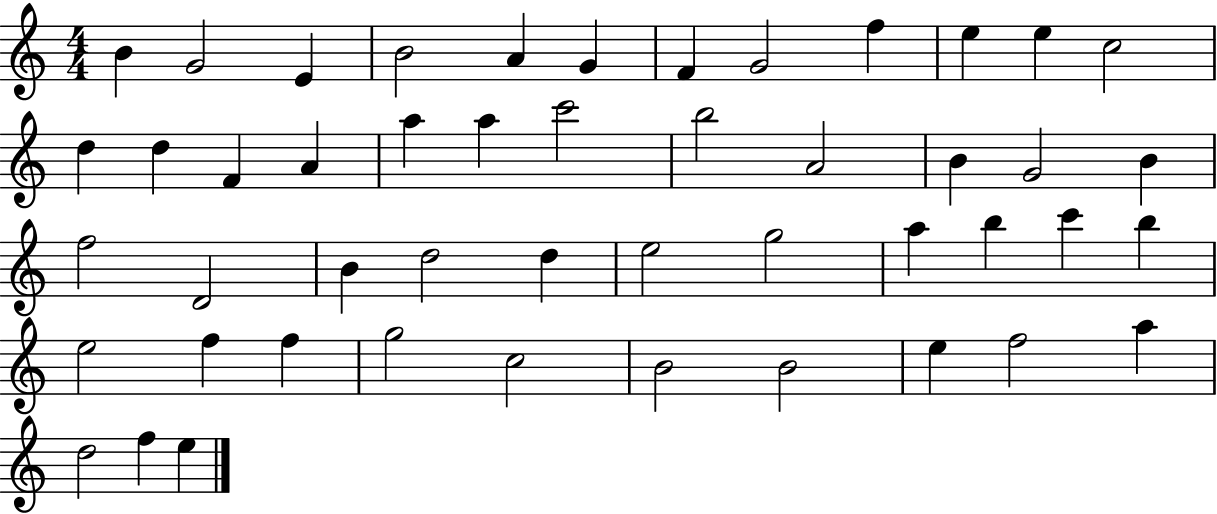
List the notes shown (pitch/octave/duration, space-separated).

B4/q G4/h E4/q B4/h A4/q G4/q F4/q G4/h F5/q E5/q E5/q C5/h D5/q D5/q F4/q A4/q A5/q A5/q C6/h B5/h A4/h B4/q G4/h B4/q F5/h D4/h B4/q D5/h D5/q E5/h G5/h A5/q B5/q C6/q B5/q E5/h F5/q F5/q G5/h C5/h B4/h B4/h E5/q F5/h A5/q D5/h F5/q E5/q